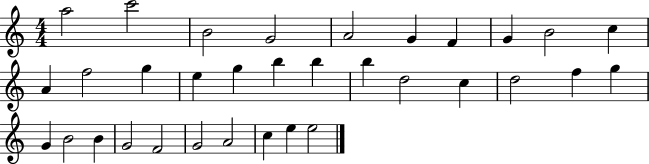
X:1
T:
M:4/4
L:1/8
K:C
a4 c'4 | B4 G4 | A4 G2 F2 | G2 B4 c2 |
A2 f4 g2 | e2 g2 b2 b2 | b2 d4 c2 | d4 f2 g2 |
G2 B4 B2 | G4 F4 | G4 A4 | c2 e2 e4 |]